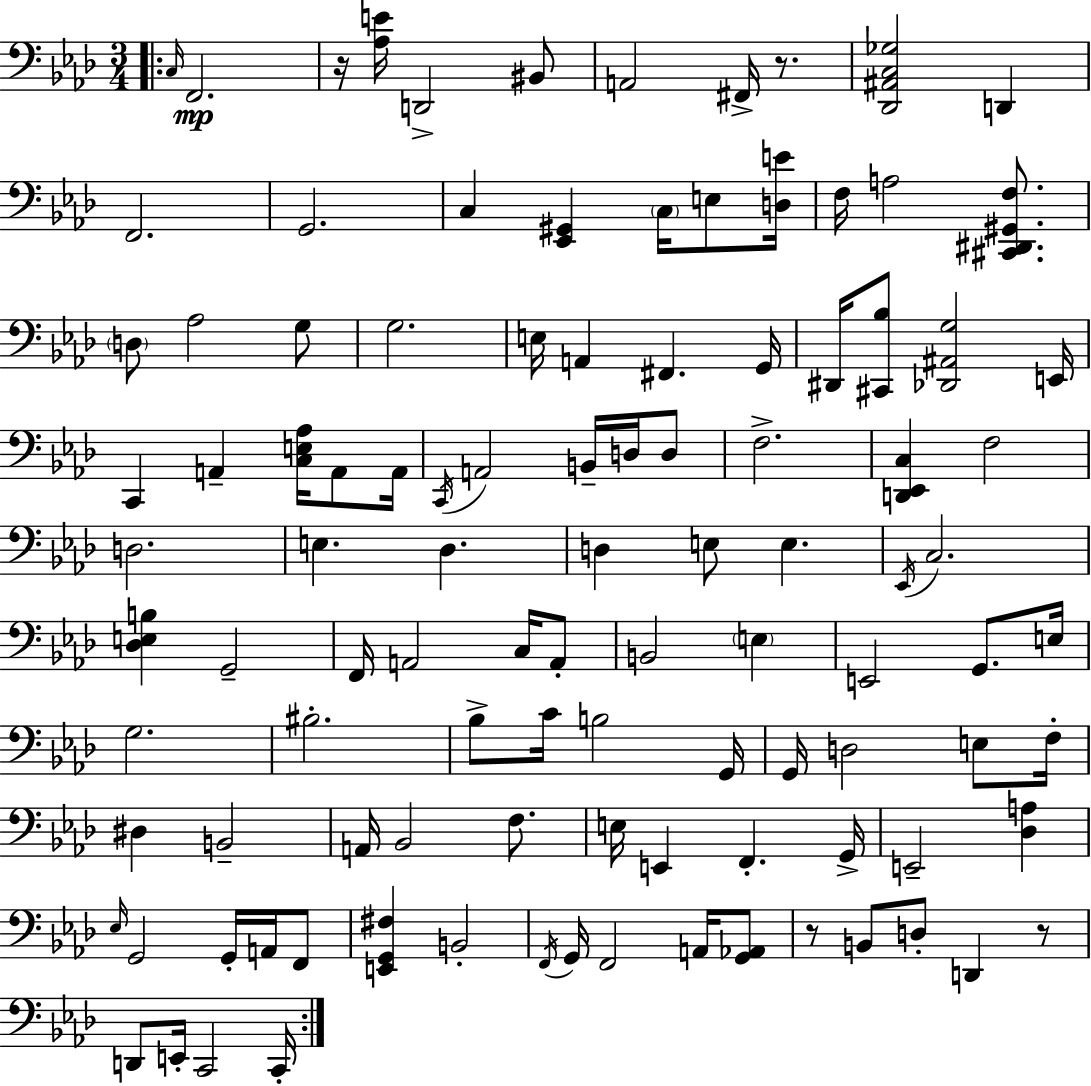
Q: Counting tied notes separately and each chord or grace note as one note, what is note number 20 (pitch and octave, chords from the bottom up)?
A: D3